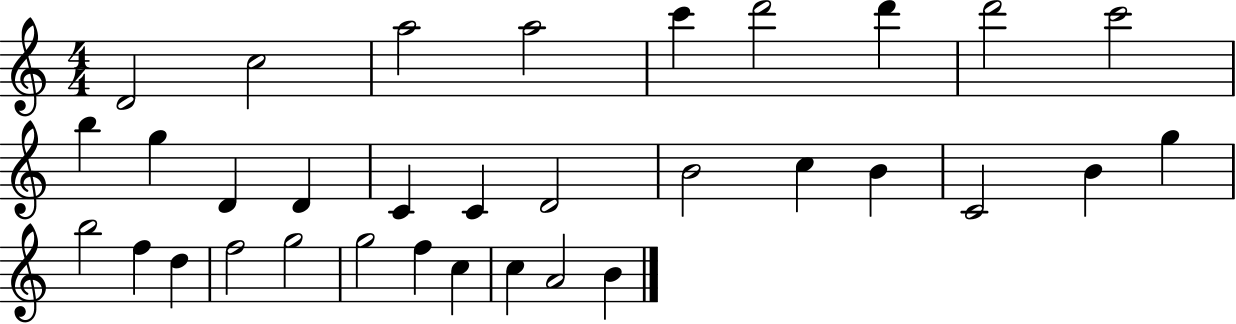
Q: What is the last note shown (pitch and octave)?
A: B4